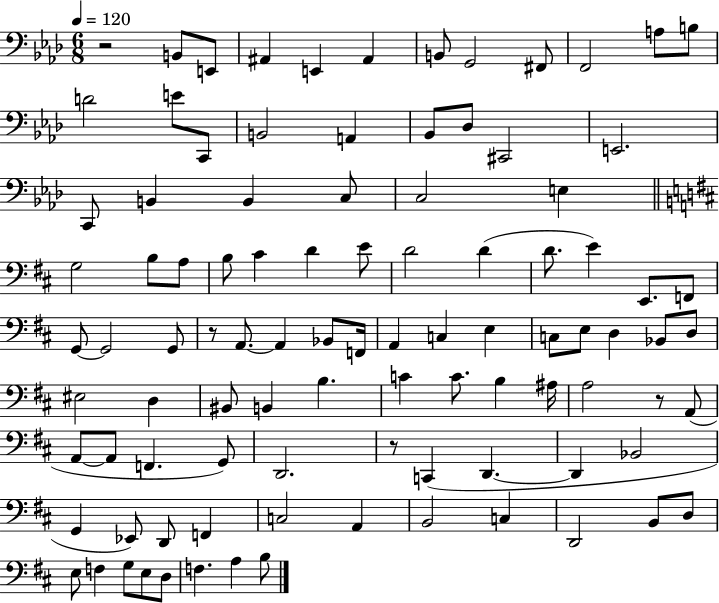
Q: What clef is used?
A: bass